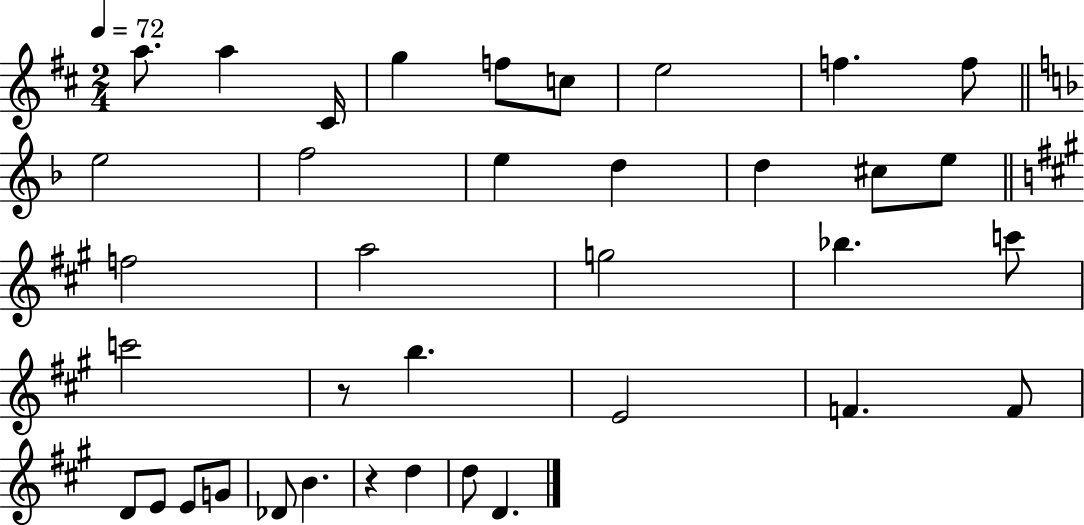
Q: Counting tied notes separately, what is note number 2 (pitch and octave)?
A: A5